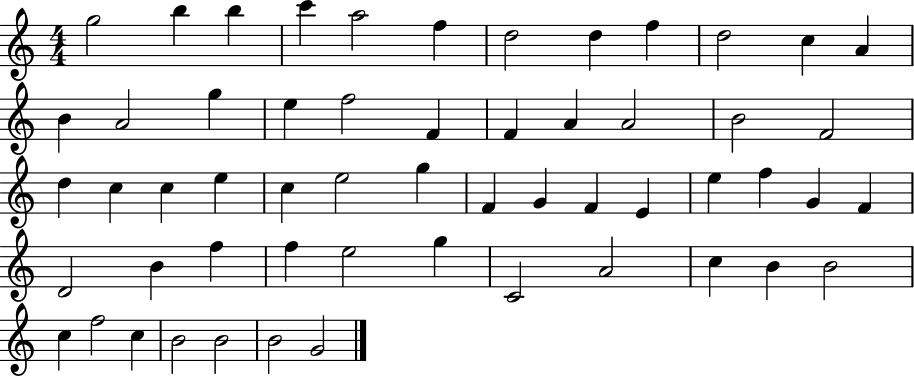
G5/h B5/q B5/q C6/q A5/h F5/q D5/h D5/q F5/q D5/h C5/q A4/q B4/q A4/h G5/q E5/q F5/h F4/q F4/q A4/q A4/h B4/h F4/h D5/q C5/q C5/q E5/q C5/q E5/h G5/q F4/q G4/q F4/q E4/q E5/q F5/q G4/q F4/q D4/h B4/q F5/q F5/q E5/h G5/q C4/h A4/h C5/q B4/q B4/h C5/q F5/h C5/q B4/h B4/h B4/h G4/h